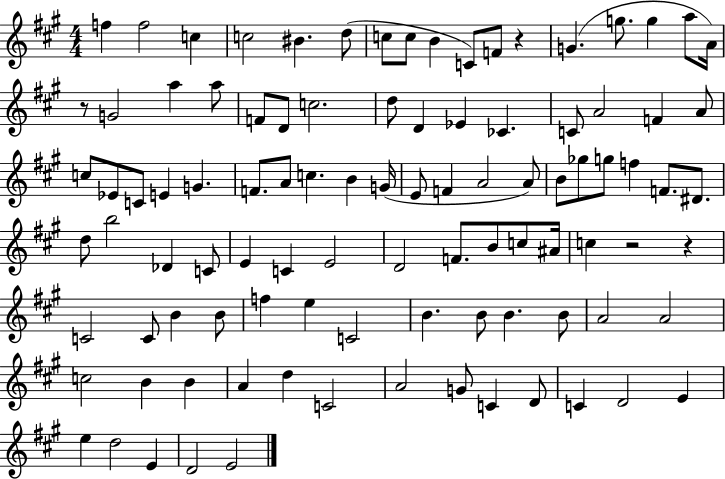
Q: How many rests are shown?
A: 4